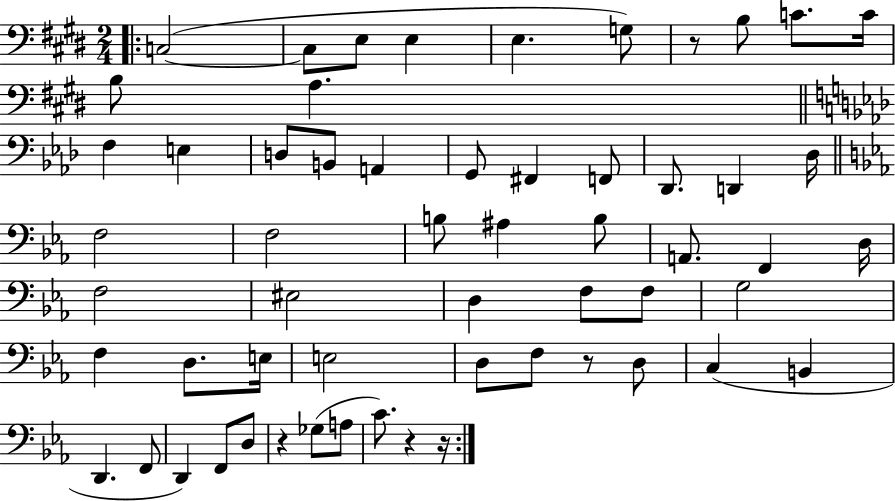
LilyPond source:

{
  \clef bass
  \numericTimeSignature
  \time 2/4
  \key e \major
  \repeat volta 2 { \bar ".|:" c2~( | c8 e8 e4 | e4. g8) | r8 b8 c'8. c'16 | \break b8 a4. | \bar "||" \break \key f \minor f4 e4 | d8 b,8 a,4 | g,8 fis,4 f,8 | des,8. d,4 des16 | \break \bar "||" \break \key c \minor f2 | f2 | b8 ais4 b8 | a,8. f,4 d16 | \break f2 | eis2 | d4 f8 f8 | g2 | \break f4 d8. e16 | e2 | d8 f8 r8 d8 | c4( b,4 | \break d,4. f,8 | d,4) f,8 d8 | r4 ges8( a8 | c'8.) r4 r16 | \break }
}